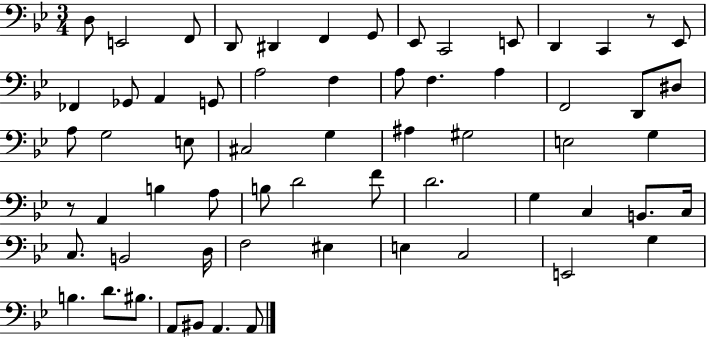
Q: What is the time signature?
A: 3/4